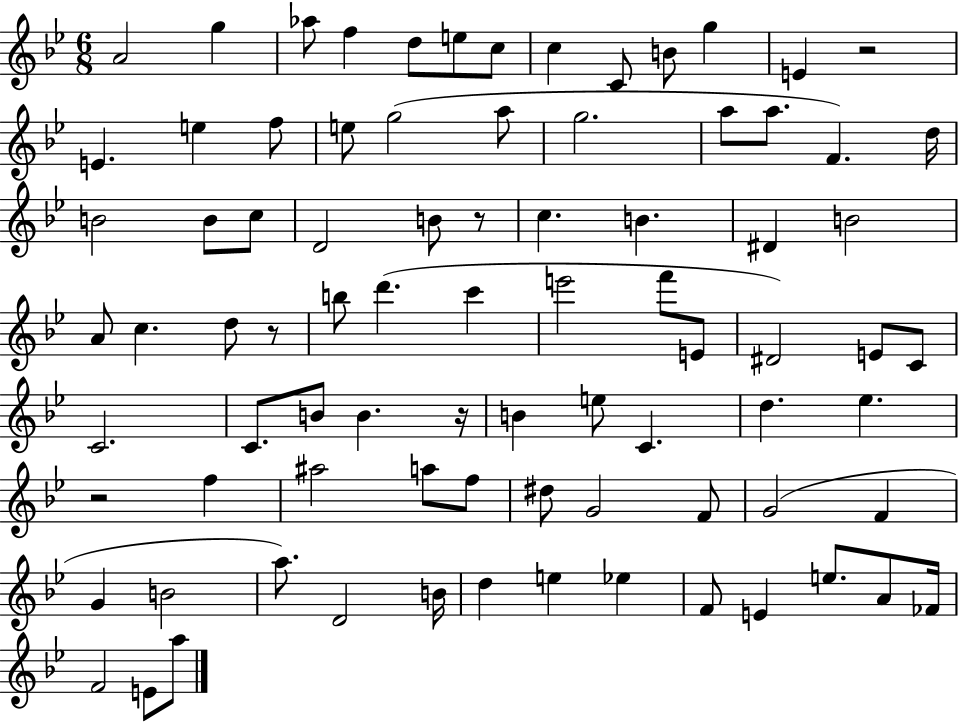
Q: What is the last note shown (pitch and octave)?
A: A5